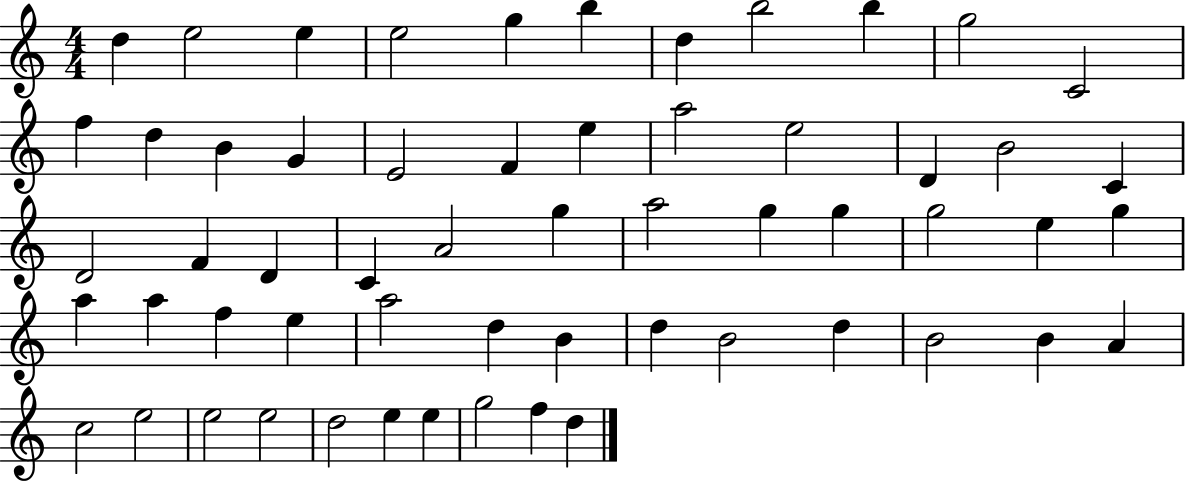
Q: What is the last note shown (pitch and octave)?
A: D5